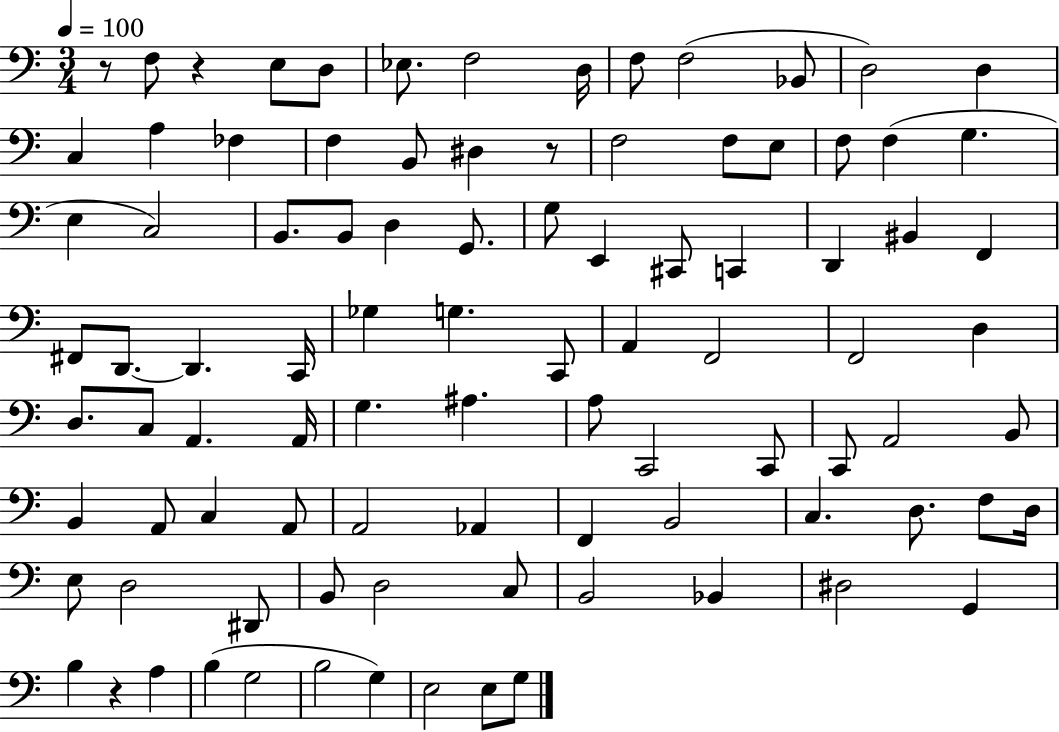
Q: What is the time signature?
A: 3/4